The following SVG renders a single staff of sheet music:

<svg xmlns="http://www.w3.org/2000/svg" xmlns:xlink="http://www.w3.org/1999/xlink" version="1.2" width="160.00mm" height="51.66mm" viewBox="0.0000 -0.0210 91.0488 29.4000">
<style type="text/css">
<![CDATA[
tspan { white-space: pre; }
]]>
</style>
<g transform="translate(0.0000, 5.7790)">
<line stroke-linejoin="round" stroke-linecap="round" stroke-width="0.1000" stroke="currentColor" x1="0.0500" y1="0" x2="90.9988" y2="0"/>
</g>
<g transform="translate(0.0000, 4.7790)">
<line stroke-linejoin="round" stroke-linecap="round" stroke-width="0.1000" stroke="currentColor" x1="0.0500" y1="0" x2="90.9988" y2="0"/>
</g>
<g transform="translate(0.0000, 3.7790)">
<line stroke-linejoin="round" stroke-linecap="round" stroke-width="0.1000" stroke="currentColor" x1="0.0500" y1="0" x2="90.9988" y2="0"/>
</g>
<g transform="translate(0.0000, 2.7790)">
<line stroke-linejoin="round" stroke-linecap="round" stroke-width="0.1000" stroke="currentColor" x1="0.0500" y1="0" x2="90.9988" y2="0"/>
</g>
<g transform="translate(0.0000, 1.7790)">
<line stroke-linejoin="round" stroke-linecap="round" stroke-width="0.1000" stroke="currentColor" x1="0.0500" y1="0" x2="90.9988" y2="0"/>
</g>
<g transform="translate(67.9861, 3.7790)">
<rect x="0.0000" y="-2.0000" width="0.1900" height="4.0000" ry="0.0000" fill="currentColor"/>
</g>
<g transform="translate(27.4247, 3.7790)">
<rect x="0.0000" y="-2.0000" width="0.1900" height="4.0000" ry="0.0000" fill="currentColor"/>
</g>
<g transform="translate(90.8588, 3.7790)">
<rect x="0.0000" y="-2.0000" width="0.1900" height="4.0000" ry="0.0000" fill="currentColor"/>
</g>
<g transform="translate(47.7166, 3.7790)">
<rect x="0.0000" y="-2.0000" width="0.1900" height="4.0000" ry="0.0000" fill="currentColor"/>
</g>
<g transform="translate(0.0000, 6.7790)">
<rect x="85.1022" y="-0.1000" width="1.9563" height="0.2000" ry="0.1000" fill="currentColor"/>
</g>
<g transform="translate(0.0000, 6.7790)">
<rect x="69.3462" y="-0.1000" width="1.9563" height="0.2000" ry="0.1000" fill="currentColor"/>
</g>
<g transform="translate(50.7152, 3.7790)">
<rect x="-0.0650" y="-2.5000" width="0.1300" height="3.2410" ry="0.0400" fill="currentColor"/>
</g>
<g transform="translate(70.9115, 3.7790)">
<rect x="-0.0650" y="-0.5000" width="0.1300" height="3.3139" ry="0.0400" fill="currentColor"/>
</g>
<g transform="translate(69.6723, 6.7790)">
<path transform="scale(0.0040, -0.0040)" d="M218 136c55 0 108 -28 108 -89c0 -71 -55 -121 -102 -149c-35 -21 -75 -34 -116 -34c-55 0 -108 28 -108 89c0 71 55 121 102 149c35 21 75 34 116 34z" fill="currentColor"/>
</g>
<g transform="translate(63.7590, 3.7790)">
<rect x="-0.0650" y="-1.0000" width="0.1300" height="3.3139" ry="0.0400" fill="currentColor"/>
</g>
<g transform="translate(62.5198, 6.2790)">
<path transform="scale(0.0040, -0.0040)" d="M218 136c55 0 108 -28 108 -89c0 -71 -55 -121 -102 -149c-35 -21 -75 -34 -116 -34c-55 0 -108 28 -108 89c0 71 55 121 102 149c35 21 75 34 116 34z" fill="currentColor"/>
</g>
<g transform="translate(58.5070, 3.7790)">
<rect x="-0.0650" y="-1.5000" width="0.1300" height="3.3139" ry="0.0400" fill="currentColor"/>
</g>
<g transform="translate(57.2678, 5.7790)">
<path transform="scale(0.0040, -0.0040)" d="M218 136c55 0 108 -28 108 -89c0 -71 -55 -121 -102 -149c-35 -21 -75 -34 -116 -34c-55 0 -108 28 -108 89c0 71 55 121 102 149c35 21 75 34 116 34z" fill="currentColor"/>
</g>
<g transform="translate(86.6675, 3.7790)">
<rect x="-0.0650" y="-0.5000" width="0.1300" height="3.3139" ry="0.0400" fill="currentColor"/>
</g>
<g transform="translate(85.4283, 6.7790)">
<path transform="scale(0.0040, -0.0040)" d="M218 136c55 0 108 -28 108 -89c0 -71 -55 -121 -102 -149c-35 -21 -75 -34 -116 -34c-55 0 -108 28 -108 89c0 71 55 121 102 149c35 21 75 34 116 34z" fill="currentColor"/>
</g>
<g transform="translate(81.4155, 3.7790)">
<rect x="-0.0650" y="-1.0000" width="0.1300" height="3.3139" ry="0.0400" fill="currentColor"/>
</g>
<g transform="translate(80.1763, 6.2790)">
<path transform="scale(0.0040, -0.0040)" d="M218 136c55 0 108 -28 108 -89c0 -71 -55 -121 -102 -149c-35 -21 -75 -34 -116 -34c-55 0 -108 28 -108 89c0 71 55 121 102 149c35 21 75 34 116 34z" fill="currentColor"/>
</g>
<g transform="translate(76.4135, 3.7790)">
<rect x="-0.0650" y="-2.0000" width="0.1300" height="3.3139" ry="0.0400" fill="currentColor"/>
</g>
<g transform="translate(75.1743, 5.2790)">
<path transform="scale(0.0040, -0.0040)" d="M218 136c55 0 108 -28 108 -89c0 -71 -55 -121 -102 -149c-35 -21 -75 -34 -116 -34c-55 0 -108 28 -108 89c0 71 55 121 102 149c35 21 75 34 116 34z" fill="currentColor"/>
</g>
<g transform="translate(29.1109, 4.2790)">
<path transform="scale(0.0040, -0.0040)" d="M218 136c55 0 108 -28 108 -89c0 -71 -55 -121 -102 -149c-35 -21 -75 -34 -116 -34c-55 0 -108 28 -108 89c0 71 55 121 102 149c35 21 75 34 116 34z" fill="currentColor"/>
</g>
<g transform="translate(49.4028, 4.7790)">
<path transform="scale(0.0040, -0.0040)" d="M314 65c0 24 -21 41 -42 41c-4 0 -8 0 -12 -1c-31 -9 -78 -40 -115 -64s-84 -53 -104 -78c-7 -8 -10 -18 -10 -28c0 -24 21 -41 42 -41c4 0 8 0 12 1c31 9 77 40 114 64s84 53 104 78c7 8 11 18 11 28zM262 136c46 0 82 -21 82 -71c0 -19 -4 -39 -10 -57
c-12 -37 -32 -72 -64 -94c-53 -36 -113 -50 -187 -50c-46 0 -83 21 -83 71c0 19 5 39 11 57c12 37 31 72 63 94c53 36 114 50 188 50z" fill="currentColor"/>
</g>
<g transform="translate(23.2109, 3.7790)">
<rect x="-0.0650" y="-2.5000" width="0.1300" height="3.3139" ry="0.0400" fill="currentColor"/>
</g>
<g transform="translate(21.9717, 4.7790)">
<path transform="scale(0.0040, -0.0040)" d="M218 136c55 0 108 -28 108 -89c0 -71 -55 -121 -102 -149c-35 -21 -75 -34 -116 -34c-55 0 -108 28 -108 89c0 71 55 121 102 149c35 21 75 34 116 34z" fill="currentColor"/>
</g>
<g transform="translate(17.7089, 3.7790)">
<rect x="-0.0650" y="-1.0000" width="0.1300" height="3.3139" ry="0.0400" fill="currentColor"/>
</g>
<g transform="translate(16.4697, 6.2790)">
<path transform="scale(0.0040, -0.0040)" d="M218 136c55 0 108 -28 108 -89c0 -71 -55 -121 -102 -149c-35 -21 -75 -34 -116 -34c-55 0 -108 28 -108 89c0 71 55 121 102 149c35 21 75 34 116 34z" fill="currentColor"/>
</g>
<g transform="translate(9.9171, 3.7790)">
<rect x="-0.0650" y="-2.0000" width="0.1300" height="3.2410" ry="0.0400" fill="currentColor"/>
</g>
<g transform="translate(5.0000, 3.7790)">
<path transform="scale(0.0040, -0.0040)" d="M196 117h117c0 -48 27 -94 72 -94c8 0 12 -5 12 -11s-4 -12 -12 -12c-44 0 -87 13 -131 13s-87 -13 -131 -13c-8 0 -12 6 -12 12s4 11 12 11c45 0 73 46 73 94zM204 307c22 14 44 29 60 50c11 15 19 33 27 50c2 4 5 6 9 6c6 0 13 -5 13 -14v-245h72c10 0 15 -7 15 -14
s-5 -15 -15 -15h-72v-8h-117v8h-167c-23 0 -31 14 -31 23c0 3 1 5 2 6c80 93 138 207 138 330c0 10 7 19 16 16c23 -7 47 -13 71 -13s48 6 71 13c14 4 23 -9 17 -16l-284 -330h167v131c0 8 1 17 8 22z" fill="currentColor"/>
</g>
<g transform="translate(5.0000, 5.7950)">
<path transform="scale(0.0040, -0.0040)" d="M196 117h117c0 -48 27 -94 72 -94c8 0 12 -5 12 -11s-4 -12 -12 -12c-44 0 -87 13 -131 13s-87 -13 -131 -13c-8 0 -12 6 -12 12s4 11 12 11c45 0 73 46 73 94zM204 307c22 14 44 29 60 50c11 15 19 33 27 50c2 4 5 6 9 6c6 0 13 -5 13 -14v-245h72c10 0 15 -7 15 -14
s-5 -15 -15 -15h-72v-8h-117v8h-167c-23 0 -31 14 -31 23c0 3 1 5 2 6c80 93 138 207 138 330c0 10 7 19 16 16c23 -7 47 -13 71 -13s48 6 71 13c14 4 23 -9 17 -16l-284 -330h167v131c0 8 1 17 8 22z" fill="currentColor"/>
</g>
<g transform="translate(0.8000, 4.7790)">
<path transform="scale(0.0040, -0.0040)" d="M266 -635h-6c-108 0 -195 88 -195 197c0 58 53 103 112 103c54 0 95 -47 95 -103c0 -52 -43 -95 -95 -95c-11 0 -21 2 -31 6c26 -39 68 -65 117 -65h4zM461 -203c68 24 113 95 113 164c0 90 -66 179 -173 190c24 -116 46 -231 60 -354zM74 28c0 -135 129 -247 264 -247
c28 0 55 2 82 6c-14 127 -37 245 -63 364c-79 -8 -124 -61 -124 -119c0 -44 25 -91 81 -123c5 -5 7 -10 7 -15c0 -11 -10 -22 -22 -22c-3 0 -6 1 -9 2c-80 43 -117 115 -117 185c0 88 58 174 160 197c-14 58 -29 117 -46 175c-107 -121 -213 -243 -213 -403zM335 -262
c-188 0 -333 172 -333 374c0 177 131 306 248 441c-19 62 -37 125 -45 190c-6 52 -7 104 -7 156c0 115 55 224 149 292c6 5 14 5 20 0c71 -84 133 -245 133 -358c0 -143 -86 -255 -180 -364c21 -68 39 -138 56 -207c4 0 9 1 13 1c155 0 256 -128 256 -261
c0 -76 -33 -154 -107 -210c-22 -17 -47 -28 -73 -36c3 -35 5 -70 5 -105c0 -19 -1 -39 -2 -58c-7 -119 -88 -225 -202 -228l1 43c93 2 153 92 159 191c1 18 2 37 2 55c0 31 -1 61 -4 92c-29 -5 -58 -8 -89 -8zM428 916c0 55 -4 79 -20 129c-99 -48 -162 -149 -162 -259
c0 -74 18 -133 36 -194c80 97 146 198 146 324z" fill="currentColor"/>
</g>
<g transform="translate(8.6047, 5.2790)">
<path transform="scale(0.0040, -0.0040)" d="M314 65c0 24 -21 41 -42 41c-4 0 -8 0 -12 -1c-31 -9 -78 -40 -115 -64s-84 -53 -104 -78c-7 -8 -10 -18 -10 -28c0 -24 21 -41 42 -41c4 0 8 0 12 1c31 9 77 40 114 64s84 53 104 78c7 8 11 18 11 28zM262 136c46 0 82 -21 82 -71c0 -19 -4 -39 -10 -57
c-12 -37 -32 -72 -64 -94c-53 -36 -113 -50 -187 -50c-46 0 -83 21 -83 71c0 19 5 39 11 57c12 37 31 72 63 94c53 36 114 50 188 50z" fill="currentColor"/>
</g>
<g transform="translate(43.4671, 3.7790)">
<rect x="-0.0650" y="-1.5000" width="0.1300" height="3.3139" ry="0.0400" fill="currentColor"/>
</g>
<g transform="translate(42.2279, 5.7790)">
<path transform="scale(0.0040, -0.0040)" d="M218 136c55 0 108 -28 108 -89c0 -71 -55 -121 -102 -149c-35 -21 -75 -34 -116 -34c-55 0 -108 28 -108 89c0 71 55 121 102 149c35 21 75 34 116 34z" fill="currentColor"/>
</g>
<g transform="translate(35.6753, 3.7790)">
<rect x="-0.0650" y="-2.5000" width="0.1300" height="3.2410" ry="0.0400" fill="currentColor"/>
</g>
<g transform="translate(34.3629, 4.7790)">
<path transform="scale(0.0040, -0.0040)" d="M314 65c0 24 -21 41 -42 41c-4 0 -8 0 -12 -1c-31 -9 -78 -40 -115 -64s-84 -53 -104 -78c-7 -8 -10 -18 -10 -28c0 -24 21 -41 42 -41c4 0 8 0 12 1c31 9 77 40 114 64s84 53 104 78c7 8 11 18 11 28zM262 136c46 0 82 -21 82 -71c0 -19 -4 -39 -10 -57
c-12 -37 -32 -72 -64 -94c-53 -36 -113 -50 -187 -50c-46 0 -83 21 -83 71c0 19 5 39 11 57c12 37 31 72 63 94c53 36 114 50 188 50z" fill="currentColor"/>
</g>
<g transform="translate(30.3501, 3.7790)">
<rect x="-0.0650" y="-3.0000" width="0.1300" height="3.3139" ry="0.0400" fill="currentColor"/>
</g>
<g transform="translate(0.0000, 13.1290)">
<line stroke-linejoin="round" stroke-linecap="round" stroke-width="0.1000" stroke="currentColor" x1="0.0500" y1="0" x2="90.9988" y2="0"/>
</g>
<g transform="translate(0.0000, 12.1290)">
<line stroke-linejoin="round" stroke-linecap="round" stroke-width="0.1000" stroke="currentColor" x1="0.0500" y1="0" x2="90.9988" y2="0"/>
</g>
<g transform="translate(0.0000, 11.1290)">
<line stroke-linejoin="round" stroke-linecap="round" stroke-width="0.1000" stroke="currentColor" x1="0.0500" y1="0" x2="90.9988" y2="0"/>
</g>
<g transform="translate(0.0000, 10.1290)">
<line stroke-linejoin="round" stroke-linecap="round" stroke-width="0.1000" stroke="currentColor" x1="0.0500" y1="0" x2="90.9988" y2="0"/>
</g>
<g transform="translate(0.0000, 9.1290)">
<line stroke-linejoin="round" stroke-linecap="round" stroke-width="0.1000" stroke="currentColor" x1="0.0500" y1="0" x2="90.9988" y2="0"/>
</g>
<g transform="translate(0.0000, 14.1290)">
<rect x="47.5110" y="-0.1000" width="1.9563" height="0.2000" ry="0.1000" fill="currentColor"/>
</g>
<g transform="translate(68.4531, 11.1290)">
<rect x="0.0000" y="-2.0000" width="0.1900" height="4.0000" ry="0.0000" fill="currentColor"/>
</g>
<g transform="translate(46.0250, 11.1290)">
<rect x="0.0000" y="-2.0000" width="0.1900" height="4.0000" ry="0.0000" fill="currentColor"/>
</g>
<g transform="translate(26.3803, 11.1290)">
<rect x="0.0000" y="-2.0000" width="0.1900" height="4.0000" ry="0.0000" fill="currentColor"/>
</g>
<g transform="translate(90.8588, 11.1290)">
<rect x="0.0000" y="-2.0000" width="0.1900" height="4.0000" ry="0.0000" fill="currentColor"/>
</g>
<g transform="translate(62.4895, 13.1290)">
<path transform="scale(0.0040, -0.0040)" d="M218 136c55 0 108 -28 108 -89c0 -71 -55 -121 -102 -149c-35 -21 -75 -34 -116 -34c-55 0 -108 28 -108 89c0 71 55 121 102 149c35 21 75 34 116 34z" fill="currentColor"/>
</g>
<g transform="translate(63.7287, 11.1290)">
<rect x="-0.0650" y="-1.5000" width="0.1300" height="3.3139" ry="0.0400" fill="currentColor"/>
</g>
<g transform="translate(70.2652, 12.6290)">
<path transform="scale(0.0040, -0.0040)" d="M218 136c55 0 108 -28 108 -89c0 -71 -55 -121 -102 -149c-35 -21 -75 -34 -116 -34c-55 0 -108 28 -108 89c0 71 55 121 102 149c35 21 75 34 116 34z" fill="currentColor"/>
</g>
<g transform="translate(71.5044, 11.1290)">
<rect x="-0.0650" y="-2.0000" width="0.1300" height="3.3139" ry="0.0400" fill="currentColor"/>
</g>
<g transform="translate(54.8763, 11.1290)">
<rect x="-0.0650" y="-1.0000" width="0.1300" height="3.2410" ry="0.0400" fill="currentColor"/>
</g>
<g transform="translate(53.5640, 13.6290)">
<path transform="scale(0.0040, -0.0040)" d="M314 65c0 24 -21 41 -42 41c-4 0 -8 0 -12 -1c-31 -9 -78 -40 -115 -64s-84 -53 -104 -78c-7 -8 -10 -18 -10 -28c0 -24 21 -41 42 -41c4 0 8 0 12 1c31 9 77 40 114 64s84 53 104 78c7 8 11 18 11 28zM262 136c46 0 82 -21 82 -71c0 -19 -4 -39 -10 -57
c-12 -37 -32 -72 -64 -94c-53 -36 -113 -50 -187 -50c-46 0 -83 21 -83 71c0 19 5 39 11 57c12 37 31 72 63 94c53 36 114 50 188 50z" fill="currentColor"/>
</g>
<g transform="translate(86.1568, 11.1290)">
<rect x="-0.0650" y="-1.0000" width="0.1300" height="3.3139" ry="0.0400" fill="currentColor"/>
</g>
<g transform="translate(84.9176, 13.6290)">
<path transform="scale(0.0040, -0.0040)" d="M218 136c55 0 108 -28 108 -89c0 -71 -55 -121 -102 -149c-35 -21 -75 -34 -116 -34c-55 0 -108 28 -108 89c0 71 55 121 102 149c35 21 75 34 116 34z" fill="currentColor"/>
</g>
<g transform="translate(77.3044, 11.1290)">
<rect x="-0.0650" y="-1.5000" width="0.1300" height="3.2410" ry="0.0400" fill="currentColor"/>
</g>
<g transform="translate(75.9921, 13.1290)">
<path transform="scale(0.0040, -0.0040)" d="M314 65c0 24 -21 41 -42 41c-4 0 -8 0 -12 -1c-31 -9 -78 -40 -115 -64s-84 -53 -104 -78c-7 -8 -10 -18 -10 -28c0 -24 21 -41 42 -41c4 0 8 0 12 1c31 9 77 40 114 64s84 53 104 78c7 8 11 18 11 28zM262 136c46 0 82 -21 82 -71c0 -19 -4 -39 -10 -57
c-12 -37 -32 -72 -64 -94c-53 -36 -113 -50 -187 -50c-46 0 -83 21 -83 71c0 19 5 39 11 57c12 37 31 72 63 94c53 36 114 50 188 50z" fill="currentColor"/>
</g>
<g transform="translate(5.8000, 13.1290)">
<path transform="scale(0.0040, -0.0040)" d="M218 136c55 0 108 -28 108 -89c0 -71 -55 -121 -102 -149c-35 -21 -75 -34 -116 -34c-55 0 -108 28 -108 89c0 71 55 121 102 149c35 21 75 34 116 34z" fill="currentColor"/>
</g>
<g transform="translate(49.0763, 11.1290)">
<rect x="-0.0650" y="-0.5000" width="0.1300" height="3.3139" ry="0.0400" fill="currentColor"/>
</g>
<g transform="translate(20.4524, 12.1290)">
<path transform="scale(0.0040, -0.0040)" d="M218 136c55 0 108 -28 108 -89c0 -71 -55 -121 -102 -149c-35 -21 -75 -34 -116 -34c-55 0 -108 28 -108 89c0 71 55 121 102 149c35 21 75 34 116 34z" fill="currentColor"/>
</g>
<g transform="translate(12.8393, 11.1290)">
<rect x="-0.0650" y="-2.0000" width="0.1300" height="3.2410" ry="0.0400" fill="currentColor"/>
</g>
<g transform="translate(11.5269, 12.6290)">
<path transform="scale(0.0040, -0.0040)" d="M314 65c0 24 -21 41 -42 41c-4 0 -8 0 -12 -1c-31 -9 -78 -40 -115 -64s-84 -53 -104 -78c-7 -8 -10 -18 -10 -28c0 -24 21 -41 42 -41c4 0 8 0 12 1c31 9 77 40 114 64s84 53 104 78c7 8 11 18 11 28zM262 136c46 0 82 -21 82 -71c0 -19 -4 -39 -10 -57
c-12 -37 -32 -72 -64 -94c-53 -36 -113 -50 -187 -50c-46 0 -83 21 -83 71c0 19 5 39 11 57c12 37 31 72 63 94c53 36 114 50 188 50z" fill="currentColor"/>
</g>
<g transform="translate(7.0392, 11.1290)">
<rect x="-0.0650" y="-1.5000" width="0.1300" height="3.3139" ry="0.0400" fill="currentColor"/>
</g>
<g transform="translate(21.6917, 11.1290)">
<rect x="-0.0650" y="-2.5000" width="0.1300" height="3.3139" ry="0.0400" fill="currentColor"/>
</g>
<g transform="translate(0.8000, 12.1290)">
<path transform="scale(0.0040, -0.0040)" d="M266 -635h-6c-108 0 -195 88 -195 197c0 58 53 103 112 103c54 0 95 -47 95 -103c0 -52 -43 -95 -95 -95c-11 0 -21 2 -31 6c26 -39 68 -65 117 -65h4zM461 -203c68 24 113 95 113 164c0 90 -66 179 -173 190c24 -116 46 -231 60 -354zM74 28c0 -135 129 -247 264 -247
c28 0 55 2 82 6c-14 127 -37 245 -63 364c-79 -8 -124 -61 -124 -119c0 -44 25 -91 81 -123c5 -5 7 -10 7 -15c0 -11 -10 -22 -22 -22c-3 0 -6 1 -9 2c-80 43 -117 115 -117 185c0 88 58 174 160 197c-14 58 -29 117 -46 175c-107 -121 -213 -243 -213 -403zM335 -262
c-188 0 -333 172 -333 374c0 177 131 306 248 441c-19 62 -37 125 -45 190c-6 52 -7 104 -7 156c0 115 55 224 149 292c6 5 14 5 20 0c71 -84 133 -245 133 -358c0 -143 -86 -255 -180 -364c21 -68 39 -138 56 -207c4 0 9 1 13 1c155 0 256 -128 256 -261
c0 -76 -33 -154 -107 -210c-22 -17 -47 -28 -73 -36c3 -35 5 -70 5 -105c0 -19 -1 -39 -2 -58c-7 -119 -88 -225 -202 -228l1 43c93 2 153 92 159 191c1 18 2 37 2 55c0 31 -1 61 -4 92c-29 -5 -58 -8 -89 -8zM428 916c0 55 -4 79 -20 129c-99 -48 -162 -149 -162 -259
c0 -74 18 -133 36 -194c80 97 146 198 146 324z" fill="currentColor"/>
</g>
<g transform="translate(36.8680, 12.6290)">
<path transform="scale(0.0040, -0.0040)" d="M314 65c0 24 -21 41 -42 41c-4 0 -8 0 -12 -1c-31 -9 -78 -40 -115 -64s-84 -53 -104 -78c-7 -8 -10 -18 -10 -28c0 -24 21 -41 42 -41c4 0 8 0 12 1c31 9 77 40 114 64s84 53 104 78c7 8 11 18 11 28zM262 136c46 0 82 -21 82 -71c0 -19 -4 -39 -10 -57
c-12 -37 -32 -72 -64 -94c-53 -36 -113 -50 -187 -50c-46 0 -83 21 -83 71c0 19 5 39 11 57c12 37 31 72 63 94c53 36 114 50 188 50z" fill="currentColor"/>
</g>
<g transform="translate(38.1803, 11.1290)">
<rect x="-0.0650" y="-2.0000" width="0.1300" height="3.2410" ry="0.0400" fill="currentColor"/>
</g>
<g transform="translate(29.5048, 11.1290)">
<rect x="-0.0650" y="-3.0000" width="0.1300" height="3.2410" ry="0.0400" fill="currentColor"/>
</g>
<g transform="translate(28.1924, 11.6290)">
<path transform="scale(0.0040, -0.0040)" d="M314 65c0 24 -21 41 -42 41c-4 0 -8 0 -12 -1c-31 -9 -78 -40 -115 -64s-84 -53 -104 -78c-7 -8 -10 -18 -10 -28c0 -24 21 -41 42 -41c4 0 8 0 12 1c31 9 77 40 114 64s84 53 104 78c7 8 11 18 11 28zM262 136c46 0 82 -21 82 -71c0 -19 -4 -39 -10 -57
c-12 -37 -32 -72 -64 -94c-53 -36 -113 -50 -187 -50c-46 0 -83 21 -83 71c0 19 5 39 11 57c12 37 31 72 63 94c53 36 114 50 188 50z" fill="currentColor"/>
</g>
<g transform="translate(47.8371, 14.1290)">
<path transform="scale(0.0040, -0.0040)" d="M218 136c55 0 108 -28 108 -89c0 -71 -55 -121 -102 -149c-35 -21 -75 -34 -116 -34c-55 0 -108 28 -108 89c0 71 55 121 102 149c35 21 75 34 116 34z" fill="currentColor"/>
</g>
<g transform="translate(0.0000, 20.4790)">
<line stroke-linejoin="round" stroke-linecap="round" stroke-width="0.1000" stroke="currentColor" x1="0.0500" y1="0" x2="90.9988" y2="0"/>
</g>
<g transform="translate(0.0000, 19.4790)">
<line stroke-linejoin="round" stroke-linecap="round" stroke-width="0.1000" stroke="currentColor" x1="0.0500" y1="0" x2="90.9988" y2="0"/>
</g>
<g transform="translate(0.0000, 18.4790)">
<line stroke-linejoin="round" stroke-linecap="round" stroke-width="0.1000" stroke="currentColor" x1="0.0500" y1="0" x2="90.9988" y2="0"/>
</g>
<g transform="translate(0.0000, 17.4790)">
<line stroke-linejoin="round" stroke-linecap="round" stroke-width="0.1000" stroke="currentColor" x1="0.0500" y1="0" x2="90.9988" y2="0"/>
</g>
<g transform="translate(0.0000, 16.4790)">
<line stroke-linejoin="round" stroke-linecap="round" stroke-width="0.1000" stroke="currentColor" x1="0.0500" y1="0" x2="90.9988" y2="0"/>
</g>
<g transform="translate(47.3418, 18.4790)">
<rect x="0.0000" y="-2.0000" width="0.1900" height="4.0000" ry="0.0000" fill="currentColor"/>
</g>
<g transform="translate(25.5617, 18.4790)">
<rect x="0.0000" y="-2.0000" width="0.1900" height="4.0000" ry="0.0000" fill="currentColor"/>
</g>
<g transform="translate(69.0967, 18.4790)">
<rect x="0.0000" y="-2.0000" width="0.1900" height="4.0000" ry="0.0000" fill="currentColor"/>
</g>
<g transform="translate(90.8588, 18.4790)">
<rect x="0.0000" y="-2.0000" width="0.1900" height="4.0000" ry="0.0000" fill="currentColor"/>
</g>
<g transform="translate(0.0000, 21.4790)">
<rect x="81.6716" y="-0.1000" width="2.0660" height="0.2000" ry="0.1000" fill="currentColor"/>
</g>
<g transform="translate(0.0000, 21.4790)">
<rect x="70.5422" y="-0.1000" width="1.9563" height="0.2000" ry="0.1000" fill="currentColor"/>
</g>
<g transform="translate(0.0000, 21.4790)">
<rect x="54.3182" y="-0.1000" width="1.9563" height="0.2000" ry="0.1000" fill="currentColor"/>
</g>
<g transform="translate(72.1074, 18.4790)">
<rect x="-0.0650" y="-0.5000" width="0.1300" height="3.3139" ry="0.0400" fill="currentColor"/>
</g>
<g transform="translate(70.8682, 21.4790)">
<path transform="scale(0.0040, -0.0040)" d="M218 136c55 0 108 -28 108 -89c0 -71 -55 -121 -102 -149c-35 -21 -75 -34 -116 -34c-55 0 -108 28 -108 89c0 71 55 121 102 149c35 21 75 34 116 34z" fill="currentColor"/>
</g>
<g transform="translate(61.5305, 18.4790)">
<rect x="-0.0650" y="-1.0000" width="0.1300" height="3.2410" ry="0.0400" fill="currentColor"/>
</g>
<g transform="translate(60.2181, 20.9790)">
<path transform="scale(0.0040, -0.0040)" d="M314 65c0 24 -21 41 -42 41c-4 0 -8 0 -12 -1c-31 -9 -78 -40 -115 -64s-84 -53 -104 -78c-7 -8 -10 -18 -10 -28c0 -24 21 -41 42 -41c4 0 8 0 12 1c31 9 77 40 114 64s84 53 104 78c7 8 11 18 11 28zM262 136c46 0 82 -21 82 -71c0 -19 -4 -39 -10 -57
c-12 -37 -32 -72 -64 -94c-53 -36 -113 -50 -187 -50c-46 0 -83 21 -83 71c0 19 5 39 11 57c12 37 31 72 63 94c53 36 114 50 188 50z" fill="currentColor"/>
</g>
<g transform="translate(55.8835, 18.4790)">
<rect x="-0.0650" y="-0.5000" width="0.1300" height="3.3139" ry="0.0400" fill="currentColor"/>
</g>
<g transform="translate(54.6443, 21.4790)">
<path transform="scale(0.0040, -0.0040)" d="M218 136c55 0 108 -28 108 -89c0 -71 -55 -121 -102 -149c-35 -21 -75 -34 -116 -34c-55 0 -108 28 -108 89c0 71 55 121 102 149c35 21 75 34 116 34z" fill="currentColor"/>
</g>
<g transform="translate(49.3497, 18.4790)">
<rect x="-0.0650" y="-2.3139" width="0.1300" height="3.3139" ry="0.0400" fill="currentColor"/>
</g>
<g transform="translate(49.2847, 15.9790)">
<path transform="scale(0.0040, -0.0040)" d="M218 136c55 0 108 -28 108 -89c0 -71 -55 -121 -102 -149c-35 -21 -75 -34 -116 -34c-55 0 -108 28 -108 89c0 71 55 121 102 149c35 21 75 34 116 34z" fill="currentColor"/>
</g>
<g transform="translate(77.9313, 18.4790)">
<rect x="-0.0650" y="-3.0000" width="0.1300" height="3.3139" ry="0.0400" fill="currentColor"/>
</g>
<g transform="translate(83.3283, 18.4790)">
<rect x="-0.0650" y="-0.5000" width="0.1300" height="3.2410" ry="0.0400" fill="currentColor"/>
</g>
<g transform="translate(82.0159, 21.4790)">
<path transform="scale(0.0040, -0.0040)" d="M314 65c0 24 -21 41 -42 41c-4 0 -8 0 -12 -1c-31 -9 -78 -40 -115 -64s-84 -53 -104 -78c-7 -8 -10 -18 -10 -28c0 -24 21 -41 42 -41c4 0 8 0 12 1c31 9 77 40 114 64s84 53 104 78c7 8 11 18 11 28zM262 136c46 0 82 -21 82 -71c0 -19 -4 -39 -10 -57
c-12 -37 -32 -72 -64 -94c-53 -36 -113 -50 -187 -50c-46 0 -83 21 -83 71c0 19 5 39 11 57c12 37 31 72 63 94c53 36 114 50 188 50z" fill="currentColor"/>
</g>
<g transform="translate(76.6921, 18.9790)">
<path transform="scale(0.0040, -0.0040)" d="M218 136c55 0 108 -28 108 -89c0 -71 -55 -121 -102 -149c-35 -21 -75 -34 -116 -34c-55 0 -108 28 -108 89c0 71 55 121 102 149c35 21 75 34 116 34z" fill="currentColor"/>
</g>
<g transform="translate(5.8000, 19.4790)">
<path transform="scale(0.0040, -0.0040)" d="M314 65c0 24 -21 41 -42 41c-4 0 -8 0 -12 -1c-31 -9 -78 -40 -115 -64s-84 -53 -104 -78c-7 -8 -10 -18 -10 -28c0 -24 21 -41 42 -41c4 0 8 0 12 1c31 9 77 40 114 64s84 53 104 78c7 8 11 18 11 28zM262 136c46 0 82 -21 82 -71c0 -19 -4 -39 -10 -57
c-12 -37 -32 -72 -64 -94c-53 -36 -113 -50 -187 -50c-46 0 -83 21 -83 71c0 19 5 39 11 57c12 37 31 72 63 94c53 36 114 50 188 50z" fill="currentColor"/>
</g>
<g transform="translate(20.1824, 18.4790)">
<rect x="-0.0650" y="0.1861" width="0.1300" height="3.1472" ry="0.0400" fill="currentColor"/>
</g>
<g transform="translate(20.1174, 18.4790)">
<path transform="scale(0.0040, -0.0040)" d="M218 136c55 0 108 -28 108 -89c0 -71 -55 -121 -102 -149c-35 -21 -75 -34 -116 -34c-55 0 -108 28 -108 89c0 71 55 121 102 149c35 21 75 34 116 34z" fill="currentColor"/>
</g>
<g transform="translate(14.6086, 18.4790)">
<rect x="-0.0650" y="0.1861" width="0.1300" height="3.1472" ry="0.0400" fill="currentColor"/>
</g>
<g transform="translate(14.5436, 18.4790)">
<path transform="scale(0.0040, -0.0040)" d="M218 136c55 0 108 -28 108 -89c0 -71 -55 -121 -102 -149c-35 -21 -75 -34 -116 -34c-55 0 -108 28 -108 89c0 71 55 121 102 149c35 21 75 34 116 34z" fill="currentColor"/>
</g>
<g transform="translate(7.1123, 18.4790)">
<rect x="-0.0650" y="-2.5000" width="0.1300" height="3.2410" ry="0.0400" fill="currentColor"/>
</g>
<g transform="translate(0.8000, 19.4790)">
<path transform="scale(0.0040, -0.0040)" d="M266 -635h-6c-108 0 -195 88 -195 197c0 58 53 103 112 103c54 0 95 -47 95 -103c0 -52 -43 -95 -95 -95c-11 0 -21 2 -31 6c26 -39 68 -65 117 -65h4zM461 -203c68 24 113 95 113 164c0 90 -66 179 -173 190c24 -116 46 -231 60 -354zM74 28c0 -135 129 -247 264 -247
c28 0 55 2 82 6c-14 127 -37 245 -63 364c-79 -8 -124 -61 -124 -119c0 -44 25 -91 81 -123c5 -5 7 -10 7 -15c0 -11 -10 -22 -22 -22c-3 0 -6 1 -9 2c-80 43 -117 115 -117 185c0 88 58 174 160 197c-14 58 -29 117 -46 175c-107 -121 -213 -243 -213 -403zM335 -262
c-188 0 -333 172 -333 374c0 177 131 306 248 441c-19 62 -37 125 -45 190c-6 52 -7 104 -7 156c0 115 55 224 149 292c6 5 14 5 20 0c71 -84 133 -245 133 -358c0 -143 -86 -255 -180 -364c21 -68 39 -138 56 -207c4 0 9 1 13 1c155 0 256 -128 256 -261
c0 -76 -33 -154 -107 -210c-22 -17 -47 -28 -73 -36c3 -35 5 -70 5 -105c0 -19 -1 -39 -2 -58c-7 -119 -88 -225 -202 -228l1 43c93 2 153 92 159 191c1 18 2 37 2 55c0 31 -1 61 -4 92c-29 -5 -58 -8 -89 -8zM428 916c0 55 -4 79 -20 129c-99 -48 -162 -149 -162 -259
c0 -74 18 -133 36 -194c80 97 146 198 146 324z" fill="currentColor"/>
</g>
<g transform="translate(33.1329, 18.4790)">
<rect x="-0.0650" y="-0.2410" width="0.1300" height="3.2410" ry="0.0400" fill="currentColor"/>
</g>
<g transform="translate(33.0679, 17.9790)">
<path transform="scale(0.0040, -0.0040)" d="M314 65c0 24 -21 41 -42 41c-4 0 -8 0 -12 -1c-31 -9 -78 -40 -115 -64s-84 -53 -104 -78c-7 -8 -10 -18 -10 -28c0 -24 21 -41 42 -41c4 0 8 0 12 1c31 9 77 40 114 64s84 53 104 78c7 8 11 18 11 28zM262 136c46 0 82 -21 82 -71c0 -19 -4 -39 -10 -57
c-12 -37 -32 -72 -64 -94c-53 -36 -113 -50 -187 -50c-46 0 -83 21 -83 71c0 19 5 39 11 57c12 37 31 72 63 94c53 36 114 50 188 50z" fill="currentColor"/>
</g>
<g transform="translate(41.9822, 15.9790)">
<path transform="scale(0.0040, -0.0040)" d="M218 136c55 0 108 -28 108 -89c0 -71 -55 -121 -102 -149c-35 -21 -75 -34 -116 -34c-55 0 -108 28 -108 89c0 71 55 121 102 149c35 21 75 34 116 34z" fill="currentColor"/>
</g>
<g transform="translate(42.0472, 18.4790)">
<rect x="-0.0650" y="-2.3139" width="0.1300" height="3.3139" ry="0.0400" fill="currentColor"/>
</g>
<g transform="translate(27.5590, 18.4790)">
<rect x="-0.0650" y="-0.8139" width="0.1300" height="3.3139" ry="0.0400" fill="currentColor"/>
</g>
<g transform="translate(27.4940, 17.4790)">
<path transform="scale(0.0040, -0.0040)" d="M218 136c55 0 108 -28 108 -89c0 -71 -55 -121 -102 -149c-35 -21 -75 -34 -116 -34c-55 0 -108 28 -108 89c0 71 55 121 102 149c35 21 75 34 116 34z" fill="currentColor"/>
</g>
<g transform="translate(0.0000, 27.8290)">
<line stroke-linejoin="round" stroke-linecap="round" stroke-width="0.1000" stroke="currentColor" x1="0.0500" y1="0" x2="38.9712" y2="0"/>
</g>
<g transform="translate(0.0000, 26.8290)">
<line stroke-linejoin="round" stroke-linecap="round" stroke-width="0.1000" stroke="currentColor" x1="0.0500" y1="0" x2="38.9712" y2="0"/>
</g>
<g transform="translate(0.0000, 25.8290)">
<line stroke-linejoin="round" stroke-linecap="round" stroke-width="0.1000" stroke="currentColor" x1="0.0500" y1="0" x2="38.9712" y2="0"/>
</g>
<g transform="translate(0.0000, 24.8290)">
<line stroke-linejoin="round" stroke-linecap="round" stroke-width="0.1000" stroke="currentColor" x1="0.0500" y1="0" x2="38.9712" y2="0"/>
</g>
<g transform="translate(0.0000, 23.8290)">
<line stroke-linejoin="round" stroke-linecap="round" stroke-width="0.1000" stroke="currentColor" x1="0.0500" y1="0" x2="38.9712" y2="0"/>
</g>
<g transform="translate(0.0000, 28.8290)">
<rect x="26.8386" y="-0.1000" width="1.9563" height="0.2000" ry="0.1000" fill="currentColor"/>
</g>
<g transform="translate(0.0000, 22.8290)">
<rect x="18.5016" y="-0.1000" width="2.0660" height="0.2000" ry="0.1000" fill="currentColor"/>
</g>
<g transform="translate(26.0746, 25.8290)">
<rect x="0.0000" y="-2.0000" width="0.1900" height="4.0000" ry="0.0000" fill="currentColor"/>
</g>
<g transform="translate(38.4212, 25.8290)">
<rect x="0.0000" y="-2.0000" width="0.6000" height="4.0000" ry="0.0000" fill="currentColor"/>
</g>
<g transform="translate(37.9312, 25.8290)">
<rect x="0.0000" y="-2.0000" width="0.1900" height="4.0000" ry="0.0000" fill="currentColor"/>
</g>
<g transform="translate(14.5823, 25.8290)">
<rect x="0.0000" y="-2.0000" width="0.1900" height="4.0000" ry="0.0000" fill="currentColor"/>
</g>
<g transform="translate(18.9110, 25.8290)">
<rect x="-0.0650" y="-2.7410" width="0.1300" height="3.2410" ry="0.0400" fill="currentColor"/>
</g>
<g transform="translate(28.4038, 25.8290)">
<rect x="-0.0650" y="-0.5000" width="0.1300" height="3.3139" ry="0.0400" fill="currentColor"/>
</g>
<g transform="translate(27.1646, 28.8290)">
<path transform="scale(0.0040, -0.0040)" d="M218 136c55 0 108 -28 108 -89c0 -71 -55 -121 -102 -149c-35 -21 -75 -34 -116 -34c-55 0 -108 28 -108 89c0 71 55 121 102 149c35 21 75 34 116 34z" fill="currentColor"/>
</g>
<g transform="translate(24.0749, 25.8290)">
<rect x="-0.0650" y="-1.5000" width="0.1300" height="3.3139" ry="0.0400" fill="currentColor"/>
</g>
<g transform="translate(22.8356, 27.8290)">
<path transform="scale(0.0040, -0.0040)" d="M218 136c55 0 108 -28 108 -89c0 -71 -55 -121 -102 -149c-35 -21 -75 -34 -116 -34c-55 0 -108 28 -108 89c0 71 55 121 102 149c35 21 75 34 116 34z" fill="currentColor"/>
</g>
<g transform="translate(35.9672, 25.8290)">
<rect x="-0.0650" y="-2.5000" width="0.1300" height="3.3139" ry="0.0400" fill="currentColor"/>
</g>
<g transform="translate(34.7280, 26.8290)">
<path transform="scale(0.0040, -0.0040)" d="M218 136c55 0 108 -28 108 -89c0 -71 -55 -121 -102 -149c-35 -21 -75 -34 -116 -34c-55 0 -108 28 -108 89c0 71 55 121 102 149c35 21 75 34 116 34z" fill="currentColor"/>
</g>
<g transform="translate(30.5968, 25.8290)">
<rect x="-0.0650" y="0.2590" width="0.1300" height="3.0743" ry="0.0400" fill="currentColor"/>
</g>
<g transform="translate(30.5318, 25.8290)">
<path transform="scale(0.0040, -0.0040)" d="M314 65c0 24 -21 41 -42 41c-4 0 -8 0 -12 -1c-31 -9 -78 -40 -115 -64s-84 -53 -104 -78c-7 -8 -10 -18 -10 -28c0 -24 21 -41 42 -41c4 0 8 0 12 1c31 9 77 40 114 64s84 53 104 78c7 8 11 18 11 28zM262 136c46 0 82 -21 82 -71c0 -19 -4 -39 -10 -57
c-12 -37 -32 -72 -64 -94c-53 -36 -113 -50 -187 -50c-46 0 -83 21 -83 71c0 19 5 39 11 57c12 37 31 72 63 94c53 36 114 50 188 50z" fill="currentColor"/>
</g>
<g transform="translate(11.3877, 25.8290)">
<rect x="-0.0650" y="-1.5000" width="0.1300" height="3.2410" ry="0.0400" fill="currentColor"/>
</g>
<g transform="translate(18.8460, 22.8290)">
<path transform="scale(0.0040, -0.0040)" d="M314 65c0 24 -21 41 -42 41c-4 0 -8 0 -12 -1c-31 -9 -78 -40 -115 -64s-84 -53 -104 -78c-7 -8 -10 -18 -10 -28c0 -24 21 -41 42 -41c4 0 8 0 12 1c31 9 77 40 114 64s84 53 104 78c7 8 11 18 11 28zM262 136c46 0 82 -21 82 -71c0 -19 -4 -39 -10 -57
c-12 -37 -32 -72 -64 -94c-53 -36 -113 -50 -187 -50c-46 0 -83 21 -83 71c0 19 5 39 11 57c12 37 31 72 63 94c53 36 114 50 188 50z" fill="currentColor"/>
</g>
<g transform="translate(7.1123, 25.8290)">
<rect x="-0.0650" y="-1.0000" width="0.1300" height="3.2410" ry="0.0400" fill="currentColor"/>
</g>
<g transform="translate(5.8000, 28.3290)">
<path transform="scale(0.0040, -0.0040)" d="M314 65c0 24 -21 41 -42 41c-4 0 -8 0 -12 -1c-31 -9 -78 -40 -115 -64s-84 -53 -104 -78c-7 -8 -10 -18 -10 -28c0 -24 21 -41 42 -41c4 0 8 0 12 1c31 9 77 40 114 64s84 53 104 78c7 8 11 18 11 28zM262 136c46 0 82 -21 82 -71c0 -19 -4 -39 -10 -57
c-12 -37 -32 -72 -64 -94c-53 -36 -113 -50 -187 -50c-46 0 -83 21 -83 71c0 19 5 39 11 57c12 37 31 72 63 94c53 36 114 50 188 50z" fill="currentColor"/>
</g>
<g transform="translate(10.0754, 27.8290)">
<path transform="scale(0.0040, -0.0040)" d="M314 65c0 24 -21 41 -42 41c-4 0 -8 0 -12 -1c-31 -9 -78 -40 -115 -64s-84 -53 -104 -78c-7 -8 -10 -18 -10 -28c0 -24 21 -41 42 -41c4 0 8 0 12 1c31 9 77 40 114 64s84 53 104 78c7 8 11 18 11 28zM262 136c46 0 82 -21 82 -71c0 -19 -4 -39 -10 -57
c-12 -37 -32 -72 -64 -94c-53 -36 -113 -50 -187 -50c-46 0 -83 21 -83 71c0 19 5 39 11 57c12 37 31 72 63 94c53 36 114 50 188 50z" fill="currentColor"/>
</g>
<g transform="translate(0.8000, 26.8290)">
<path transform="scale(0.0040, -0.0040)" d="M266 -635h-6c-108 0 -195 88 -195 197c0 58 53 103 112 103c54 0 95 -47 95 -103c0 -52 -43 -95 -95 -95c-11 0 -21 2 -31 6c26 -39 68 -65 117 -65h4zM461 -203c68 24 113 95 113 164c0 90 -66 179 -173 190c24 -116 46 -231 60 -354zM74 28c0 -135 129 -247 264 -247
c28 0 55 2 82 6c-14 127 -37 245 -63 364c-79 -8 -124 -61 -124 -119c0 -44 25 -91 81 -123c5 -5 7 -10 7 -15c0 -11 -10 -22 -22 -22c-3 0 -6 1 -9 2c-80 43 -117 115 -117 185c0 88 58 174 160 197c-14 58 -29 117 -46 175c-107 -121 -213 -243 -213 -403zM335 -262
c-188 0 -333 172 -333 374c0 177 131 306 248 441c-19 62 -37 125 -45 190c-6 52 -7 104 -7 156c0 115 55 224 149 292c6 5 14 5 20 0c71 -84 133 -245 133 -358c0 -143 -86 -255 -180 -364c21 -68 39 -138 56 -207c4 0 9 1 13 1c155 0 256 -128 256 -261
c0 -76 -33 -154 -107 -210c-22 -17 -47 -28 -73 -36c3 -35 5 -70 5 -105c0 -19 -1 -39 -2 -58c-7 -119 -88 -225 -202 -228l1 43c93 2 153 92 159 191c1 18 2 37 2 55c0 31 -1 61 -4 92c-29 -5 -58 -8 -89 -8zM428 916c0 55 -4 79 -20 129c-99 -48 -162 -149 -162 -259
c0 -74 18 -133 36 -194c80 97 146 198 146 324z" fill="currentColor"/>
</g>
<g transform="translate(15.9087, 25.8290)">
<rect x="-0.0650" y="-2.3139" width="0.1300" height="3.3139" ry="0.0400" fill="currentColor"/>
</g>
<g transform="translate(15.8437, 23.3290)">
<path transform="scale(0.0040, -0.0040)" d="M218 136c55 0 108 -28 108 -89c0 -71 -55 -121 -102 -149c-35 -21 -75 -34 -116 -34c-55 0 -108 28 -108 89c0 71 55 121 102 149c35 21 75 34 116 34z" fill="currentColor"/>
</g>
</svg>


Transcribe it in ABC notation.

X:1
T:
M:4/4
L:1/8
K:C
F4 D2 G2 | A2 G4 E2 | G4 E2 D2 | C2 F2 D2 C2 |
E2 F4 G2 | A4 F4 | C2 D4 E2 | F2 E4 D2 |
G4 B2 B2 | d2 c4 g2 | g2 C2 D4 | C2 A2 C4 |
D4 E4 | g2 a4 E2 | C2 B4 G2 |]